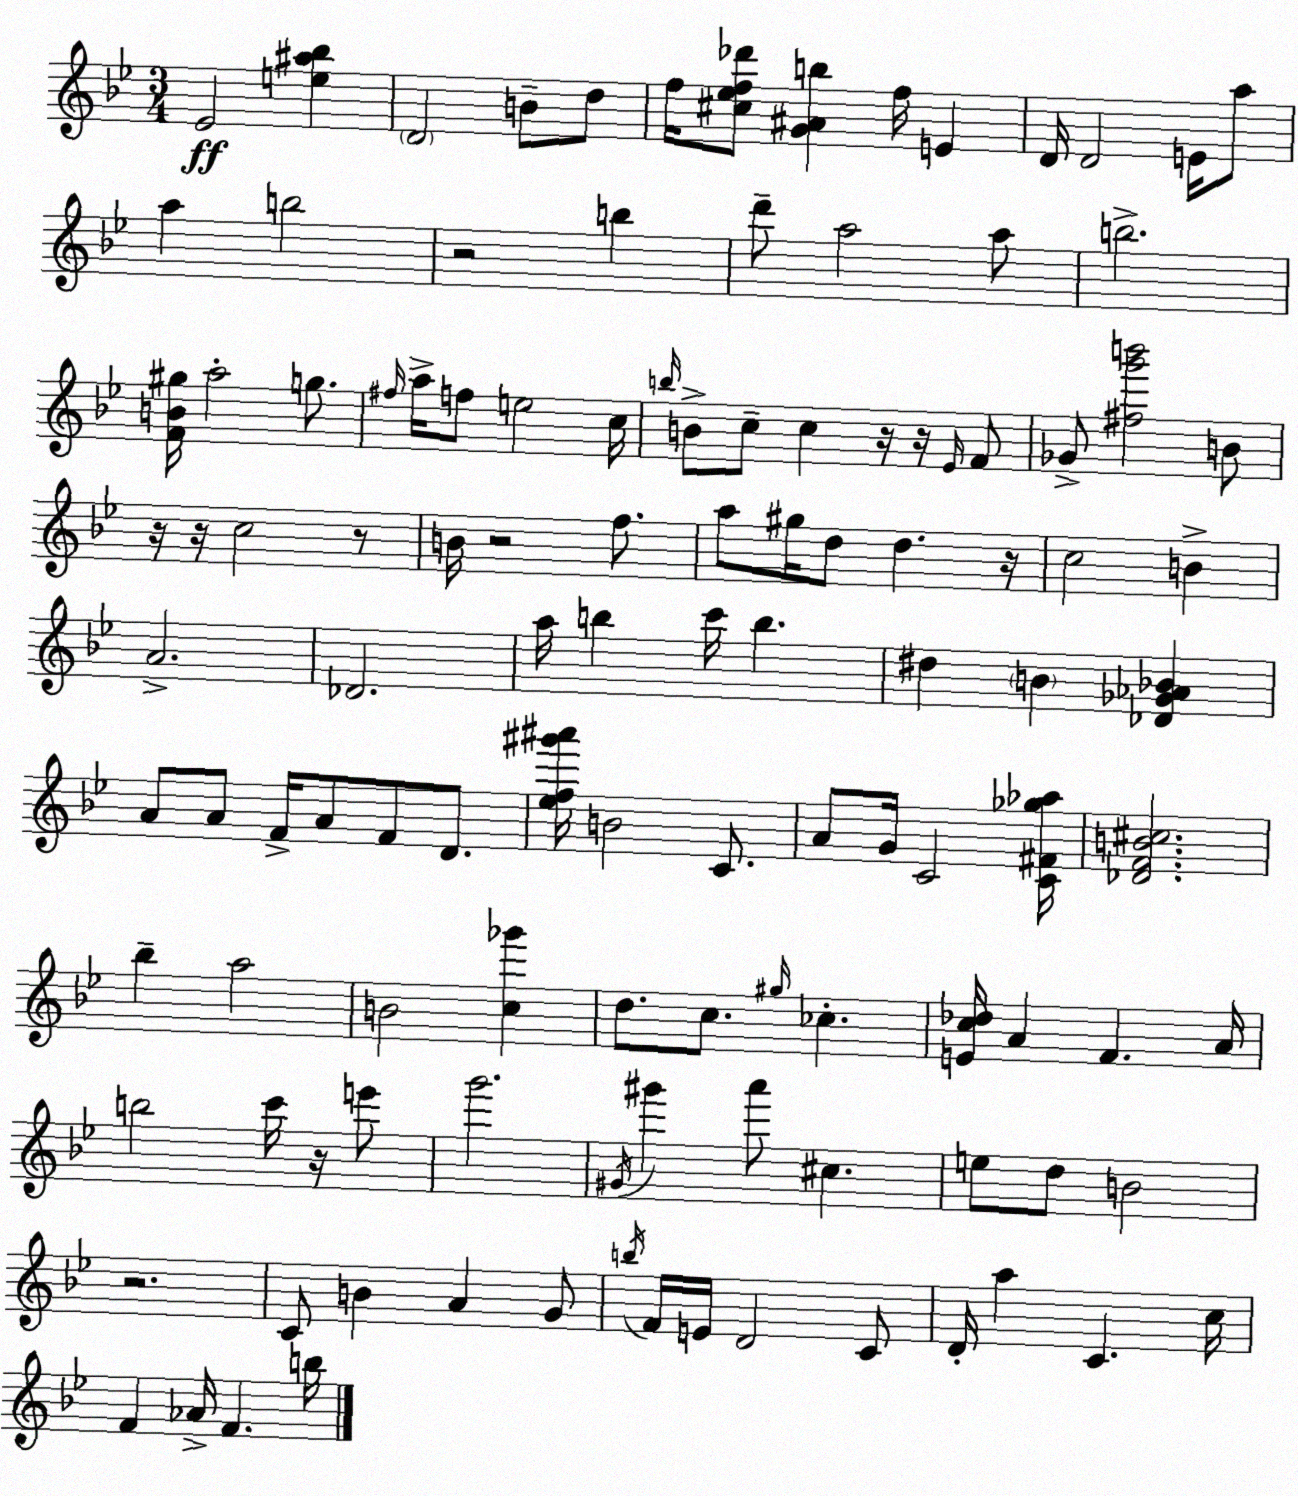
X:1
T:
M:3/4
L:1/8
K:Bb
!ff!E4 [=e^ab]2 | D4 !tenuto!=B d | f/2 [^cef_d'] [G^A=b]2 f/2 =E2 | D/2 D4 =E/2 a |
a2 =b4 | z4 =b2 | !tenuto!d' a4 a | !accent!=b6 |
[F=B^g]/2 .a4 =g3/2 | {^f/2} !accent!a/2 =f =e4 c/2 | {=b/2} !accent!=B !tenuto!c c2 z/2 z/2 {E/2} F | !accent!_G [^f=g'=b']4 =B |
z/2 z/2 c4 z | =B/2 z4 f3/2 | a ^g/2 d d3 z/2 | c4 !accent!=B2 |
!accent!A6 | _D6 | a/2 =b2 c'/2 =b3 | ^d2 =B2 [_D_G_A_B]2 |
A A !accent!F/2 A F D3/2 | [ef^g'^a']/2 =B4 C3/2 | A G/2 C4 [C^F_g_a]/2 | [_DF=B^c]6 |
!tenuto!b2 a4 | =B4 [c_g']2 | d3/2 c3/2 {^g/2} ._c3 | [=Ec_d]/2 A2 F3 A/2 |
=b4 c'/2 z/2 =e' | g'6 | {/^G/2} ^g'2 a' ^c3 | =e d =B4 |
z6 | C =B2 A2 G | {/=b/2} F/2 =E/2 D4 C | .D/2 a2 C3 c/2 |
F2 !accent!_A/2 F3 =b/2 |]